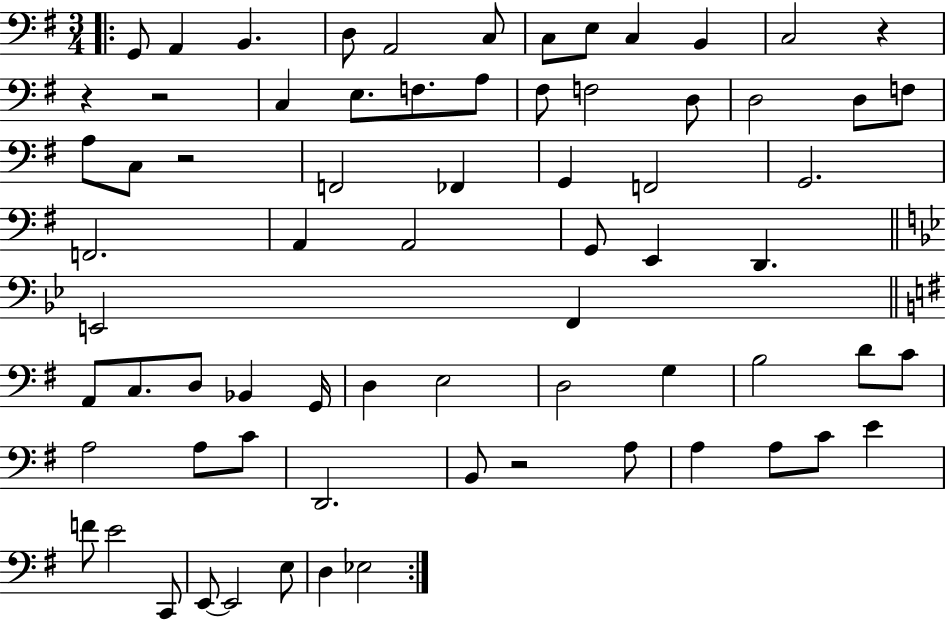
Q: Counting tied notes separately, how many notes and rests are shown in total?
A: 71